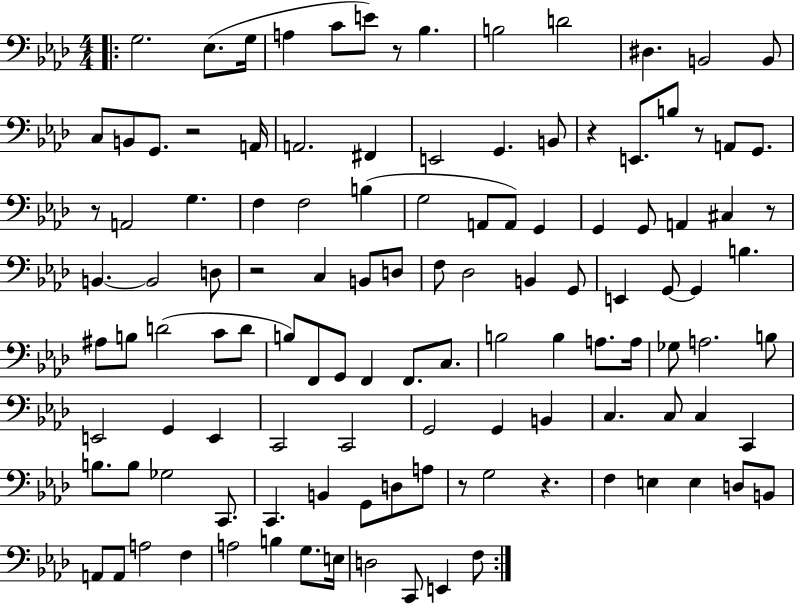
{
  \clef bass
  \numericTimeSignature
  \time 4/4
  \key aes \major
  \repeat volta 2 { \bar ".|:" g2. ees8.( g16 | a4 c'8 e'8) r8 bes4. | b2 d'2 | dis4. b,2 b,8 | \break c8 b,8 g,8. r2 a,16 | a,2. fis,4 | e,2 g,4. b,8 | r4 e,8. b8 r8 a,8 g,8. | \break r8 a,2 g4. | f4 f2 b4( | g2 a,8 a,8) g,4 | g,4 g,8 a,4 cis4 r8 | \break b,4.~ b,2 d8 | r2 c4 b,8 d8 | f8 des2 b,4 g,8 | e,4 g,8~ g,4 b4. | \break ais8 b8 d'2( c'8 d'8 | b8) f,8 g,8 f,4 f,8. c8. | b2 b4 a8. a16 | ges8 a2. b8 | \break e,2 g,4 e,4 | c,2 c,2 | g,2 g,4 b,4 | c4. c8 c4 c,4 | \break b8. b8 ges2 c,8. | c,4. b,4 g,8 d8 a8 | r8 g2 r4. | f4 e4 e4 d8 b,8 | \break a,8 a,8 a2 f4 | a2 b4 g8. e16 | d2 c,8 e,4 f8 | }
}